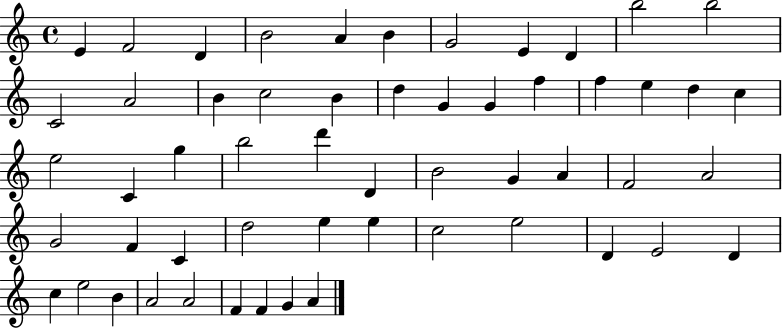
E4/q F4/h D4/q B4/h A4/q B4/q G4/h E4/q D4/q B5/h B5/h C4/h A4/h B4/q C5/h B4/q D5/q G4/q G4/q F5/q F5/q E5/q D5/q C5/q E5/h C4/q G5/q B5/h D6/q D4/q B4/h G4/q A4/q F4/h A4/h G4/h F4/q C4/q D5/h E5/q E5/q C5/h E5/h D4/q E4/h D4/q C5/q E5/h B4/q A4/h A4/h F4/q F4/q G4/q A4/q